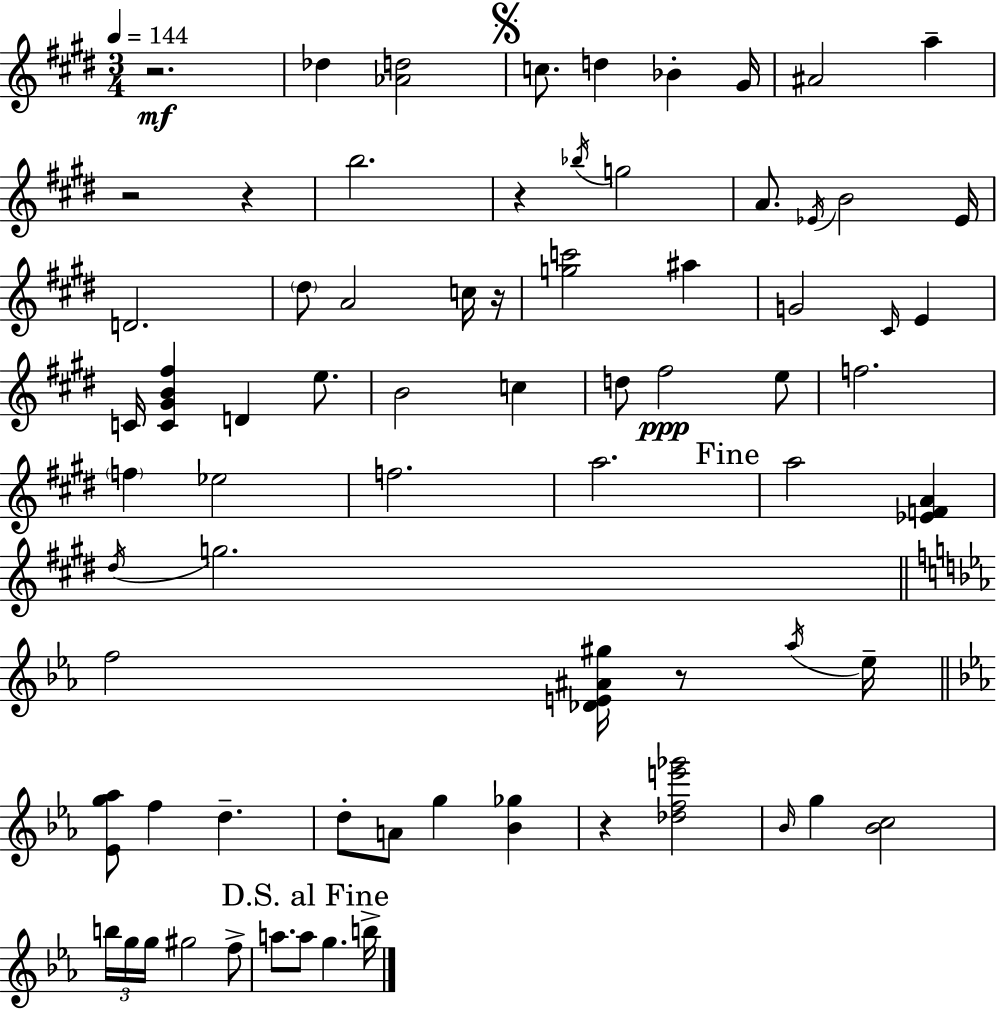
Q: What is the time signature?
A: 3/4